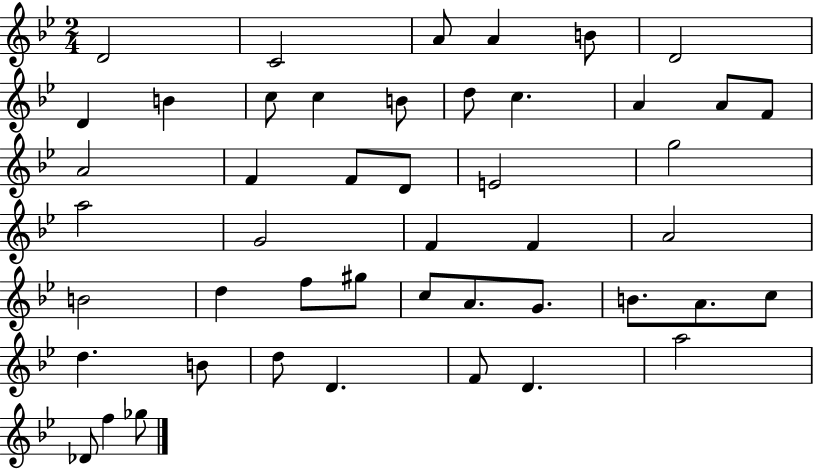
{
  \clef treble
  \numericTimeSignature
  \time 2/4
  \key bes \major
  d'2 | c'2 | a'8 a'4 b'8 | d'2 | \break d'4 b'4 | c''8 c''4 b'8 | d''8 c''4. | a'4 a'8 f'8 | \break a'2 | f'4 f'8 d'8 | e'2 | g''2 | \break a''2 | g'2 | f'4 f'4 | a'2 | \break b'2 | d''4 f''8 gis''8 | c''8 a'8. g'8. | b'8. a'8. c''8 | \break d''4. b'8 | d''8 d'4. | f'8 d'4. | a''2 | \break des'8 f''4 ges''8 | \bar "|."
}